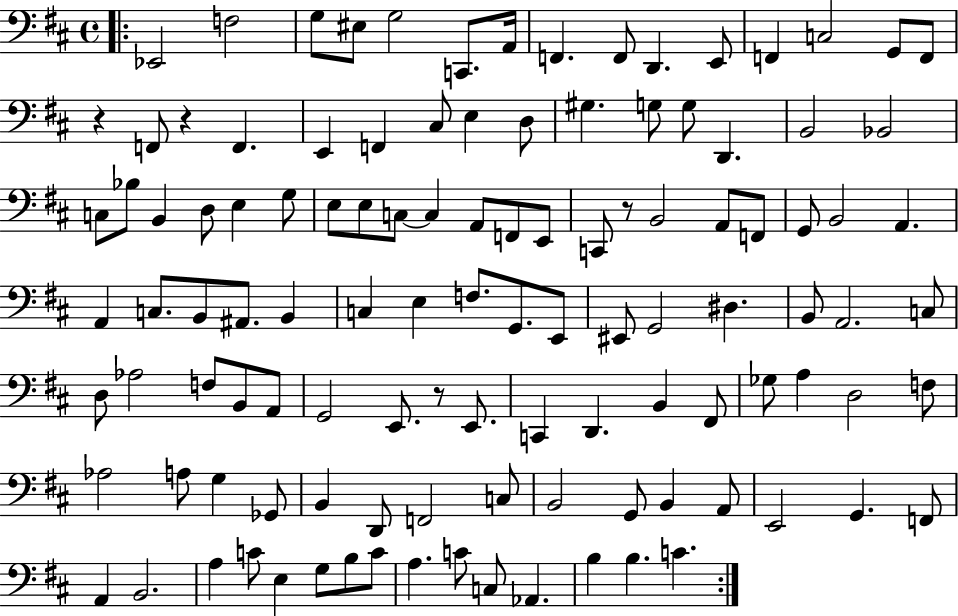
X:1
T:
M:C
L:1/8
K:D clef=bass
|: _E,,4 =F,4 | G, ^E, G,4 =C,,3/2 A,,/2 | =F,,3 =F,, D,,3 E,, | =F,,2 =C,4 G,, =F,, |
z2 =F,, z2 =F,,3 | E,,2 =F,,2 C, E,2 D, | ^G,3 =G, =G, D,,3 | B,,4 _B,,4 |
=C, _B, =B,,2 D, E,2 G, | E, E, =C,- =C,2 A,, =F,, E,, | =C,, z B,,4 A,, =F,, | G,, B,,4 A,,3 |
A,,2 =C,3/2 B,, ^A,,3/2 B,,2 | =C,2 E,2 =F,3/2 G,,3/2 E,, | ^E,, G,,4 ^D,3 | B,, A,,6 =C, |
D, _A,4 =F, B,, =A,, | G,,4 E,,3/2 z E,,3/2 | =C,,2 D,,3 B,,2 F,, | _G, A,2 D,4 =F, |
_A,4 =A, G,2 _G,, | B,,2 D,, =F,,4 =C, | B,,4 G,, B,,2 A,, | E,,4 G,,3 =F,, |
A,,2 B,,6 | A,2 =C E,2 G, B, =C | A,3 =C =C, _A,,3 | B,2 B,3 =C3 :|